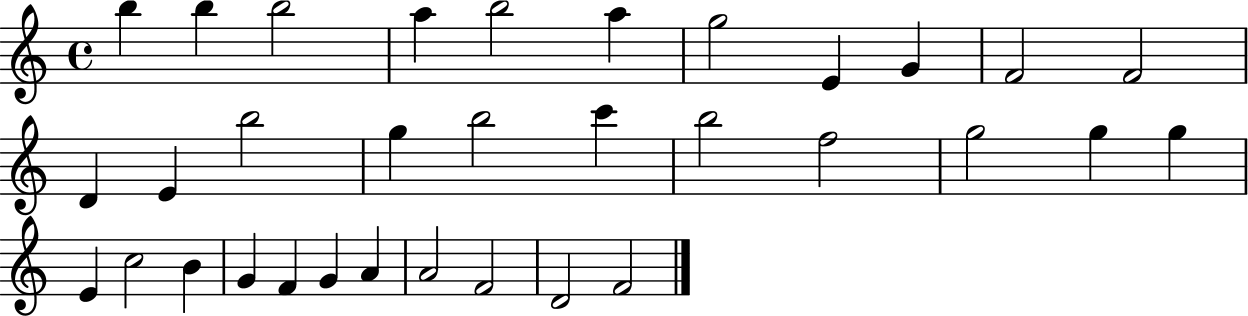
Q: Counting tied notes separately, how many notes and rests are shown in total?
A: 33